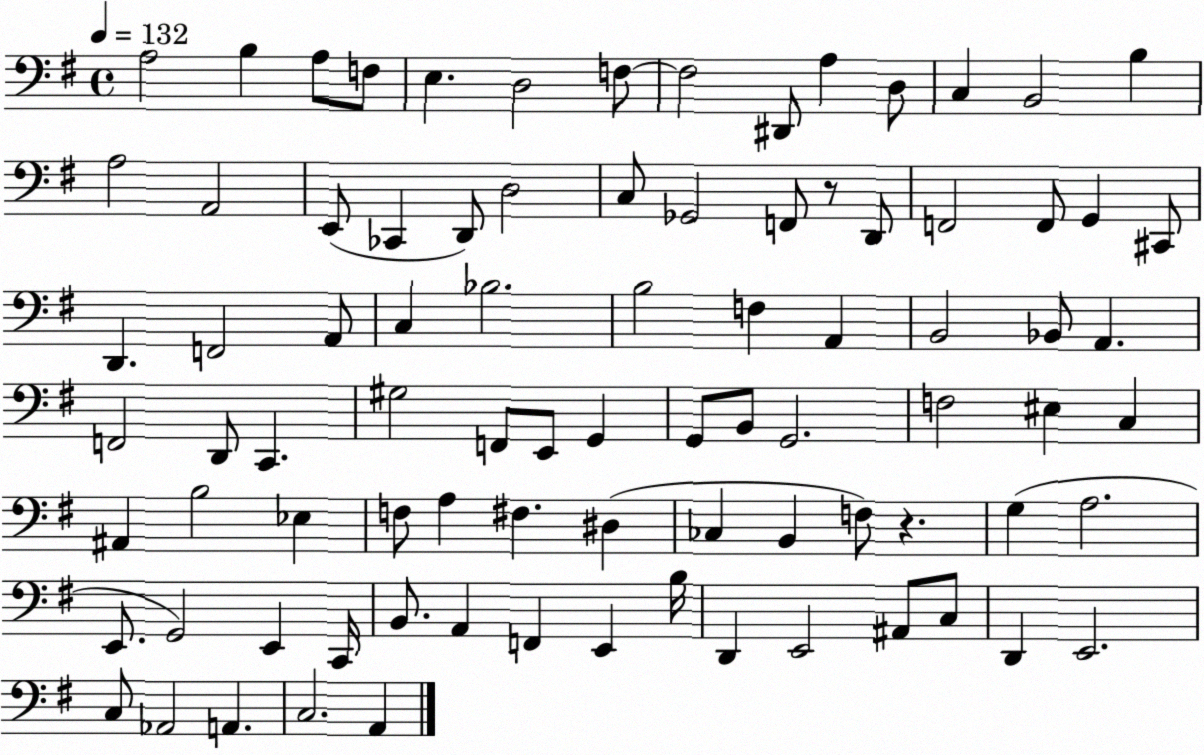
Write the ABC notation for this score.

X:1
T:
M:C
L:1/8
Q:1/4=132
K:G clef=bass
A,4 B,2 A, =F, | E,3 D,4 =F,- | =F,4 ^D,, A,2 =D, | C,2 B,,4 B,2 |
A,4 A,,4 | (E,, _C,,2 D,,) D,4 | C, _G,,4 =F,, z D,, | =F,,4 =F,, G,,2 ^C,, |
D,,3 =F,,4 A,, | C,2 _B,6 | B,4 =F,2 A,,2 | B,,4 _B,, A,,3 |
=F,,4 D,, C,,3 | ^G,4 =F,, E,, =G,,2 | G,, B,, G,,6 | =F,4 ^E,2 C,2 |
^A,,2 B,4 _E,2 | =F, A,2 ^F,3 (^D,2 | _C,2 B,,2 =F,) z3 | (G,2 A,6 |
E,,3/2 G,,4) E,,2 C,,/2 | B,,3/2 A,,2 =F,,2 E,,2 B,/2 | D,,2 E,,4 ^A,, C, | D,,2 E,,6 |
C, _A,,4 =A,,3 | C,6 A,,2 |]